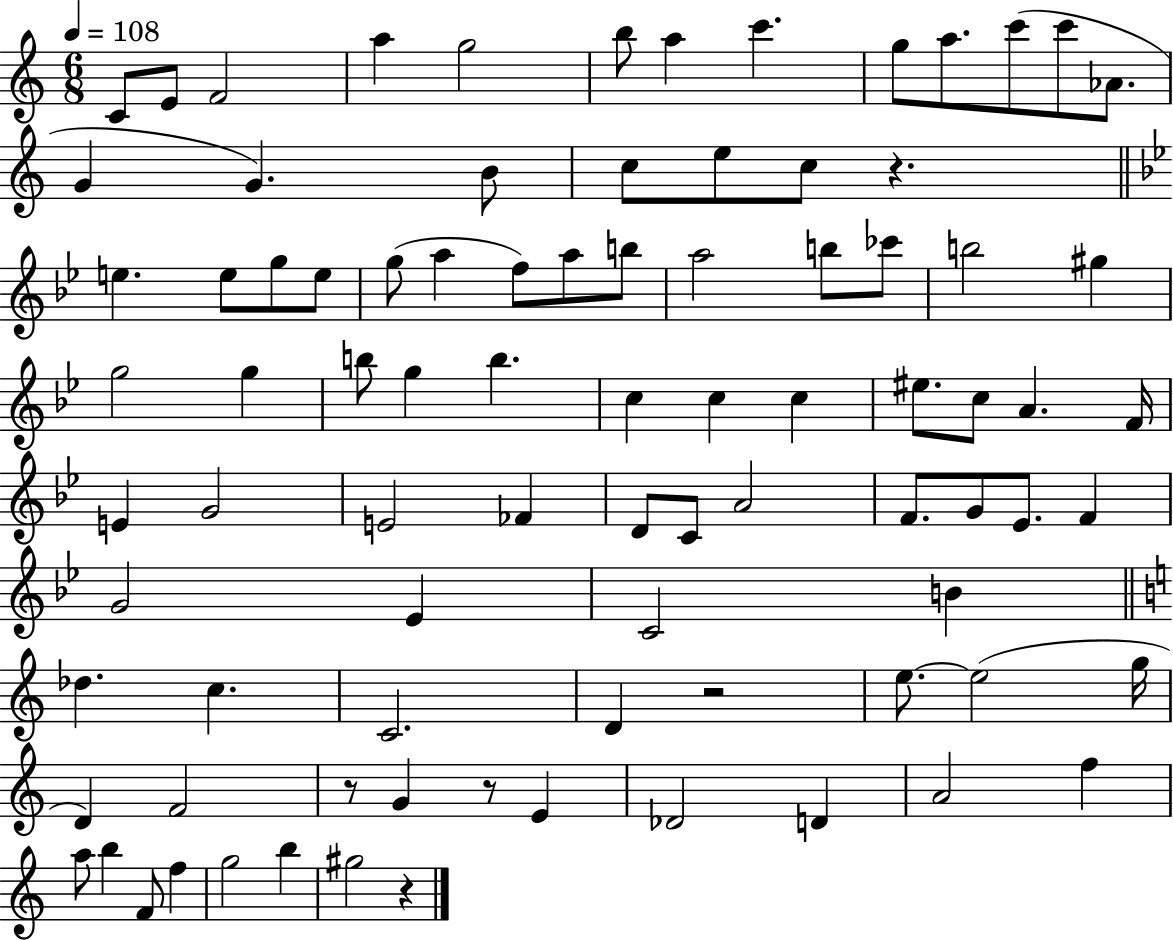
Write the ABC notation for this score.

X:1
T:
M:6/8
L:1/8
Q:1/4=108
K:C
C E F4 | a2 g4 | b a2 c'3 | g a3/2 (c' c' _A3/2 |
G2 G3) B | c e c z3 ||
K:Gm
=e3 =e g =e | (g a2 f) a =b | a4 =b _c' | =b4 ^g2 |
g4 g2 | =b g2 =b3 | c2 c2 c2 | ^e3/2 c A3 F/2 |
=E2 G4 | =E4 _F2 | D C A4 | F3/2 G E3/2 F2 |
G4 E2 | C4 =B2 ||
K:Am
_d3 c3 | C6 | D2 z4 | e3/2- (e4 g/2 |
D2) F4 | z G2 z E2 | _D4 =D2 | A4 f2 |
a b2 F f2 | g4 b2 | ^g4 z2 |]